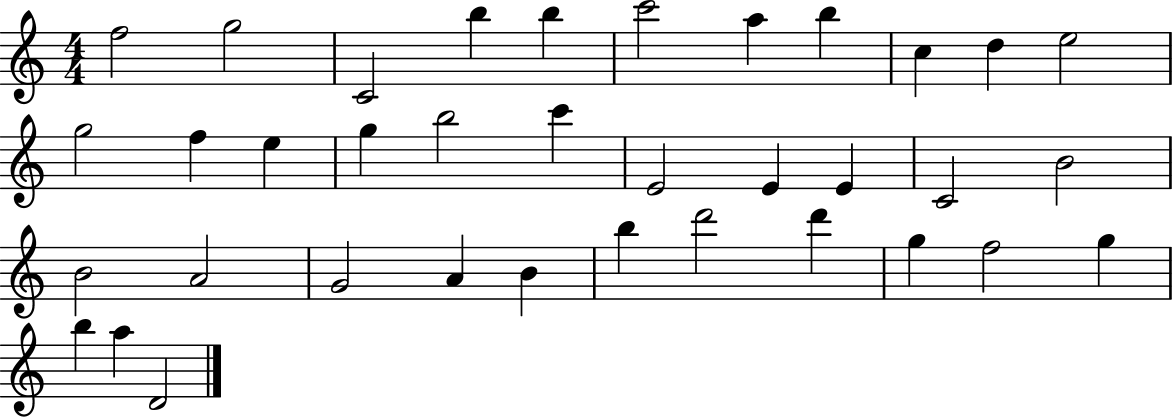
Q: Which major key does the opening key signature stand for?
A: C major